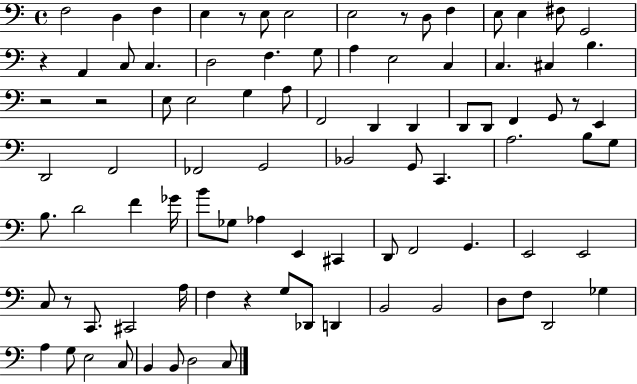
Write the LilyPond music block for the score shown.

{
  \clef bass
  \time 4/4
  \defaultTimeSignature
  \key c \major
  f2 d4 f4 | e4 r8 e8 e2 | e2 r8 d8 f4 | e8 e4 fis8 g,2 | \break r4 a,4 c8 c4. | d2 f4. g8 | a4 e2 c4 | c4. cis4 b4. | \break r2 r2 | e8 e2 g4 a8 | f,2 d,4 d,4 | d,8 d,8 f,4 g,8 r8 e,4 | \break d,2 f,2 | fes,2 g,2 | bes,2 g,8 c,4. | a2. b8 g8 | \break b8. d'2 f'4 ges'16 | b'8 ges8 aes4 e,4 cis,4 | d,8 f,2 g,4. | e,2 e,2 | \break c8 r8 c,8. cis,2 a16 | f4 r4 g8 des,8 d,4 | b,2 b,2 | d8 f8 d,2 ges4 | \break a4 g8 e2 c8 | b,4 b,8 d2 c8 | \bar "|."
}